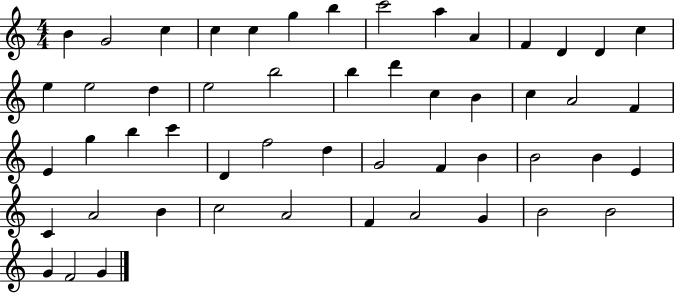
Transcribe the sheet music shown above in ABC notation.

X:1
T:
M:4/4
L:1/8
K:C
B2 G4 c2 | c2 c2 g2 b2 | c'4 a2 A2 | F2 D2 D2 c2 |
e2 e4 d2 | e4 b4 | b2 d'2 c2 B2 | c2 A4 F2 |
E2 g2 b2 c'2 | D2 f4 d2 | G4 F2 B2 | B4 B2 E2 |
C2 A4 B2 | c4 A4 | F2 A4 G2 | B4 B4 |
G2 F4 G2 |]